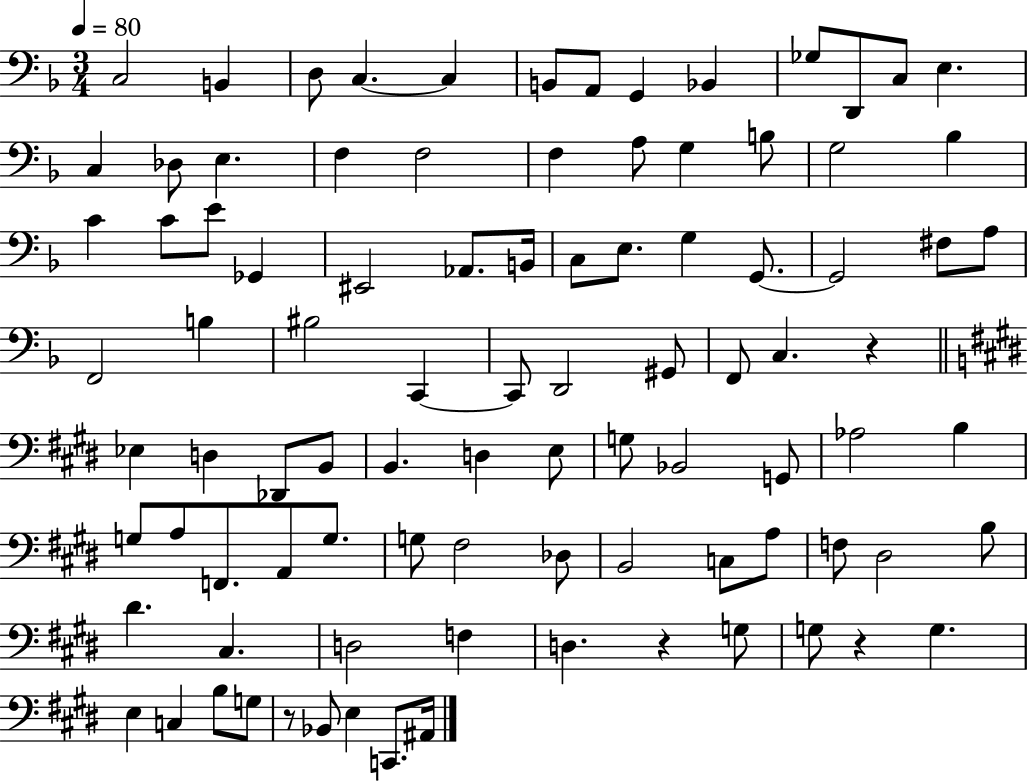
X:1
T:
M:3/4
L:1/8
Q:1/4=80
K:F clef=bass
C,4 =B,,2 | D, C,3- C,2 | =B,, A,, G,,2 _B,,2 | _G, D,, C, E,3 |
C,2 _D, E,3 | F,2 F,4 | F,2 A, G,2 =B, | G,4 B,2 |
C2 C E _G,,2 | ^E,,4 _A,,3/2 =B,,/2 | C, E,3/2 G,2 G,,3/2- | G,,4 ^F, A, |
F,,4 =B,2 | ^B,4 C,,2- | C,, D,,4 ^G,, | F,, C,3 z2 ||
K:E clef=bass
_E,2 =D,2 _D,, B,, | B,,3 =D,2 E, | =G, _B,,4 =G,, | _A,4 B,2 |
=G, A, =F,,3/2 A,, =G,3/2 | =G, F,4 _D, | B,,4 =C, A, | =F, D,4 B, |
D3 C,3 | =D,4 =F,2 | =D,3 z2 =G, | =G, z2 =G,3 |
E,2 =C,2 B, =G, | z _B,, E,2 =C,,3/2 ^A,,/2 |]